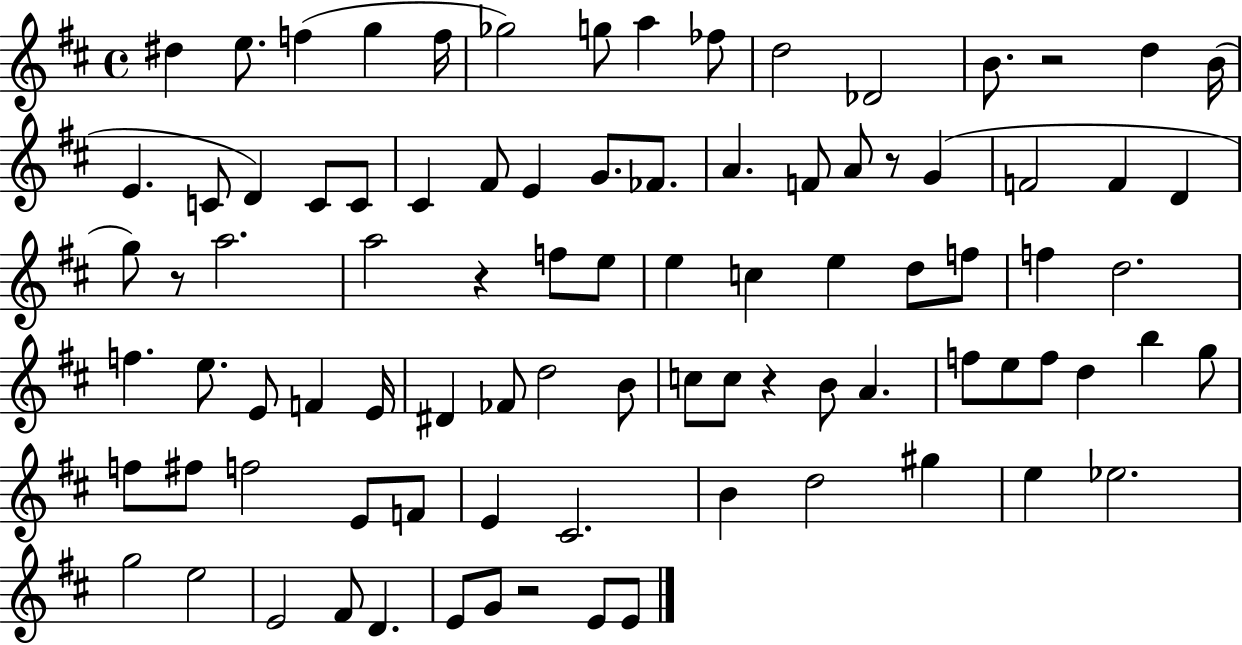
X:1
T:
M:C
L:1/8
K:D
^d2 e3/2 (=f2 g2 =f/2 | _g4) =g a2 _f | d4 _D4 | B3/2 z4 d2 (B/2 |
E3 =C D2) =C =C | C2 F E2 G3/2 _F3/2 | A3 =F A z (G2 | =F4 =F2 D2 |
g) z a6 | a4 z2 =f e | e2 =c2 e2 d =f | =f2 d6 |
=f3 e3/2 E =F2 E/2 | ^D2 _F =d4 B | =c =c z2 B A3 | =f e =f d2 b2 g |
=f ^f =f4 E =F | E2 C6 | B2 d4 ^g2 | e2 _e6 |
g4 e4 | E4 F D3 | E G z4 E E |]